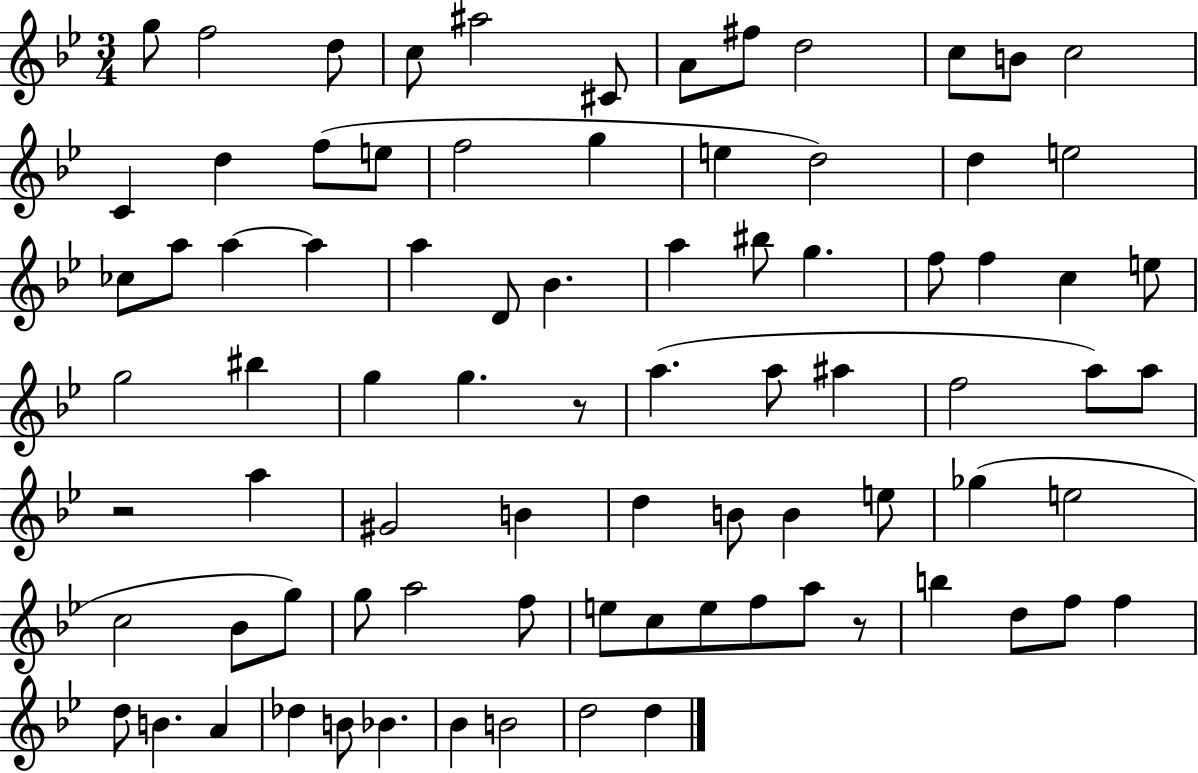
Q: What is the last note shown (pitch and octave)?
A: D5